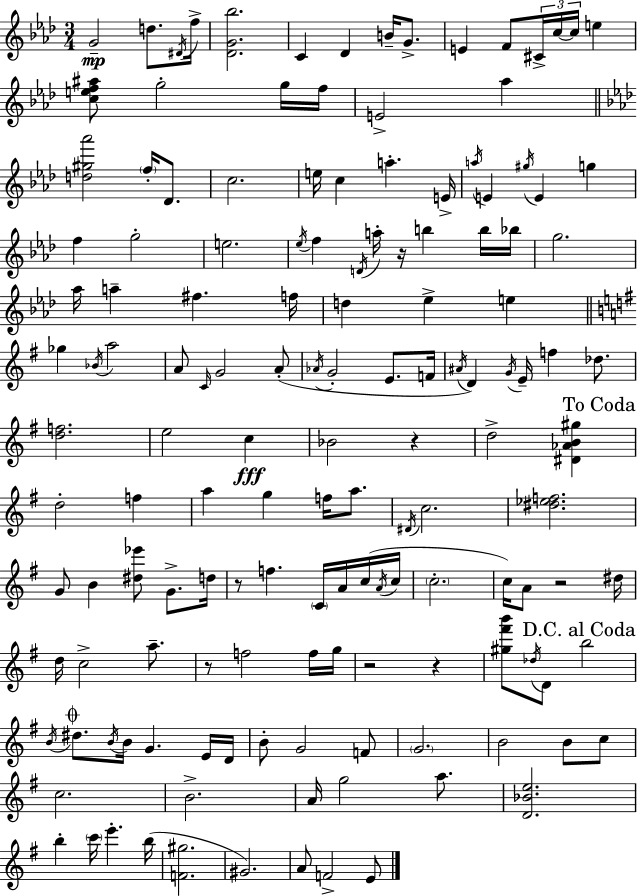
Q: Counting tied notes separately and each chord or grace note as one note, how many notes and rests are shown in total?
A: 145